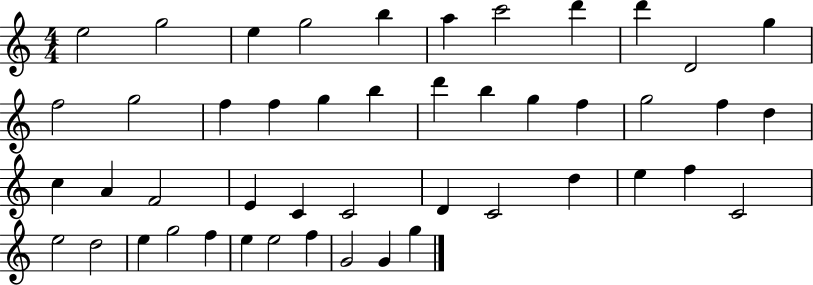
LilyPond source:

{
  \clef treble
  \numericTimeSignature
  \time 4/4
  \key c \major
  e''2 g''2 | e''4 g''2 b''4 | a''4 c'''2 d'''4 | d'''4 d'2 g''4 | \break f''2 g''2 | f''4 f''4 g''4 b''4 | d'''4 b''4 g''4 f''4 | g''2 f''4 d''4 | \break c''4 a'4 f'2 | e'4 c'4 c'2 | d'4 c'2 d''4 | e''4 f''4 c'2 | \break e''2 d''2 | e''4 g''2 f''4 | e''4 e''2 f''4 | g'2 g'4 g''4 | \break \bar "|."
}